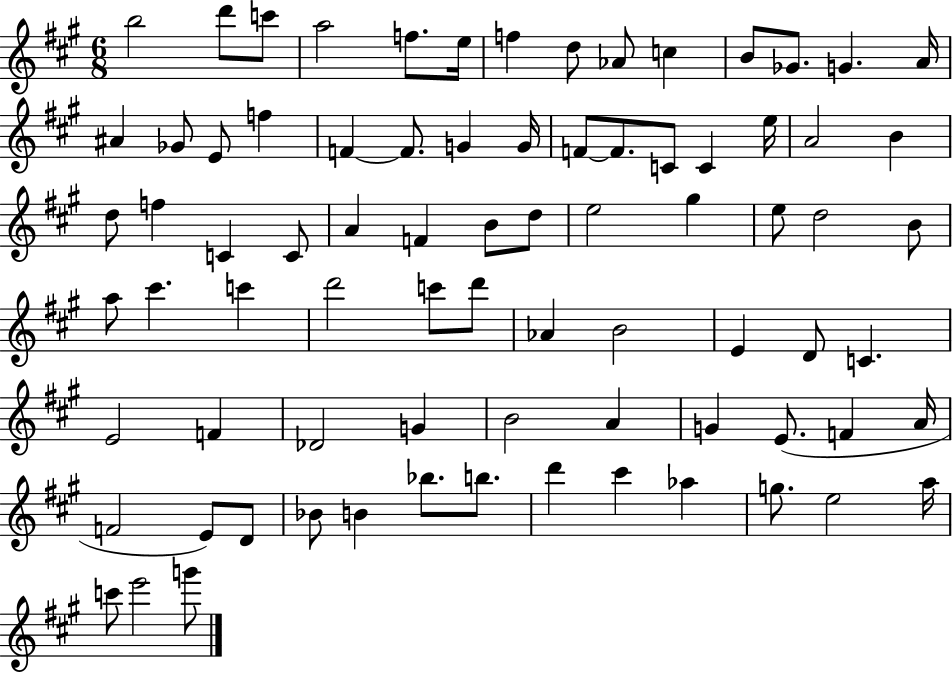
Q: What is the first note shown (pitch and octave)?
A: B5